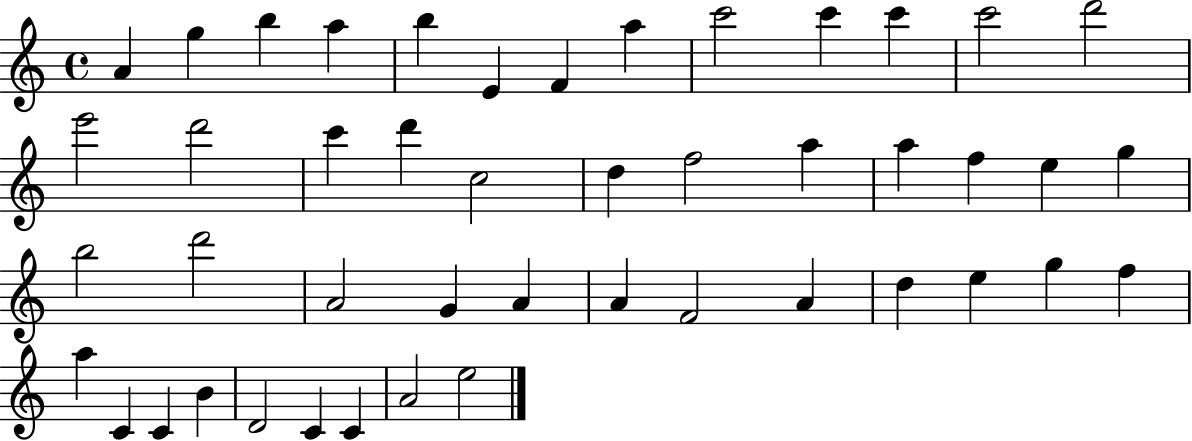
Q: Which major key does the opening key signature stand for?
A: C major